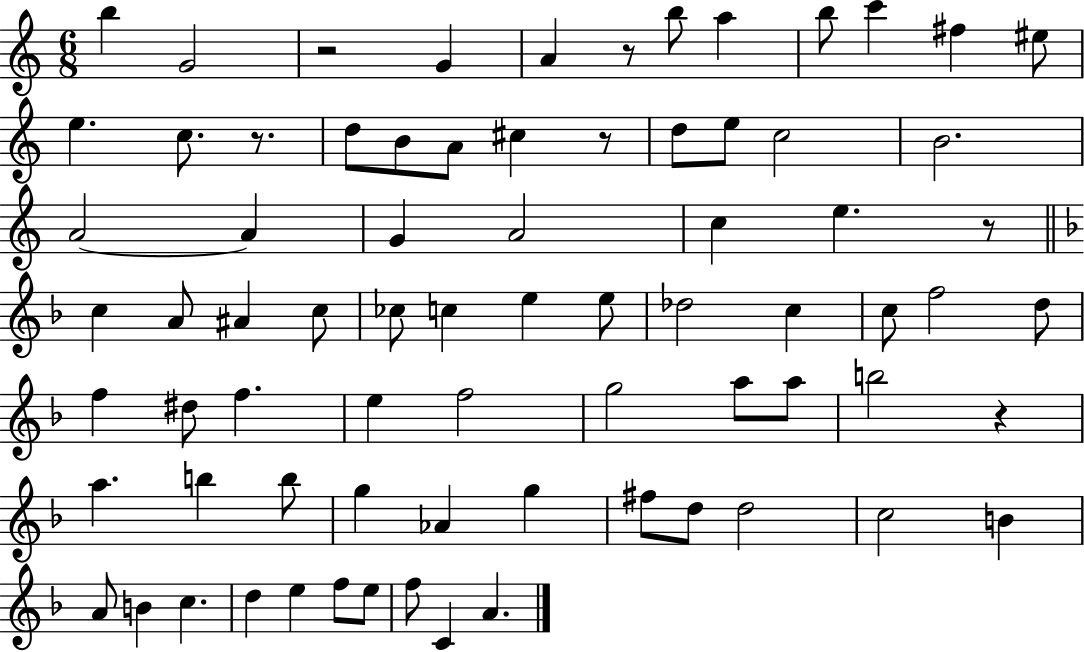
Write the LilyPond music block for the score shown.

{
  \clef treble
  \numericTimeSignature
  \time 6/8
  \key c \major
  b''4 g'2 | r2 g'4 | a'4 r8 b''8 a''4 | b''8 c'''4 fis''4 eis''8 | \break e''4. c''8. r8. | d''8 b'8 a'8 cis''4 r8 | d''8 e''8 c''2 | b'2. | \break a'2~ a'4 | g'4 a'2 | c''4 e''4. r8 | \bar "||" \break \key d \minor c''4 a'8 ais'4 c''8 | ces''8 c''4 e''4 e''8 | des''2 c''4 | c''8 f''2 d''8 | \break f''4 dis''8 f''4. | e''4 f''2 | g''2 a''8 a''8 | b''2 r4 | \break a''4. b''4 b''8 | g''4 aes'4 g''4 | fis''8 d''8 d''2 | c''2 b'4 | \break a'8 b'4 c''4. | d''4 e''4 f''8 e''8 | f''8 c'4 a'4. | \bar "|."
}